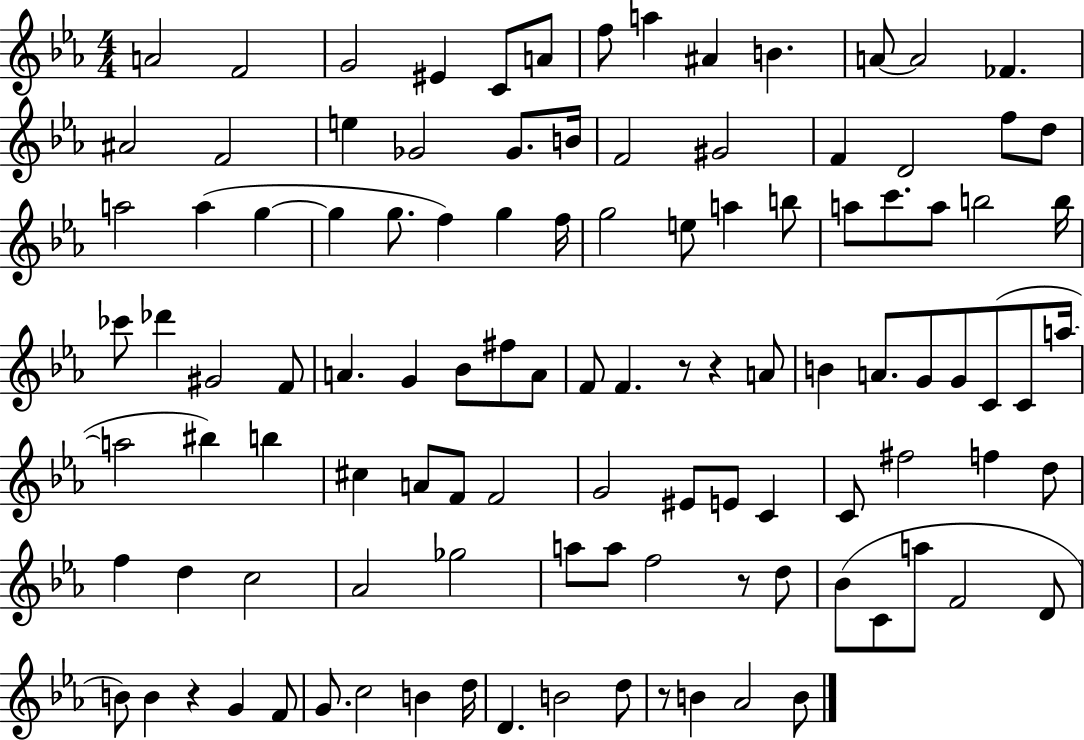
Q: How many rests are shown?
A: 5